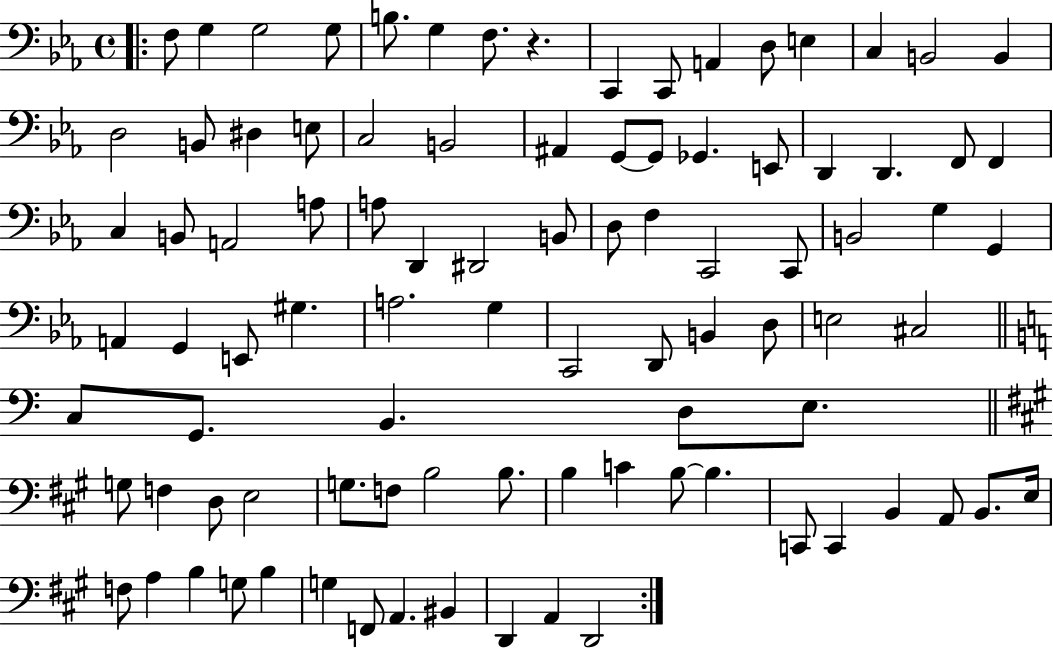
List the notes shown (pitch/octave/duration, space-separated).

F3/e G3/q G3/h G3/e B3/e. G3/q F3/e. R/q. C2/q C2/e A2/q D3/e E3/q C3/q B2/h B2/q D3/h B2/e D#3/q E3/e C3/h B2/h A#2/q G2/e G2/e Gb2/q. E2/e D2/q D2/q. F2/e F2/q C3/q B2/e A2/h A3/e A3/e D2/q D#2/h B2/e D3/e F3/q C2/h C2/e B2/h G3/q G2/q A2/q G2/q E2/e G#3/q. A3/h. G3/q C2/h D2/e B2/q D3/e E3/h C#3/h C3/e G2/e. B2/q. D3/e E3/e. G3/e F3/q D3/e E3/h G3/e. F3/e B3/h B3/e. B3/q C4/q B3/e B3/q. C2/e C2/q B2/q A2/e B2/e. E3/s F3/e A3/q B3/q G3/e B3/q G3/q F2/e A2/q. B#2/q D2/q A2/q D2/h